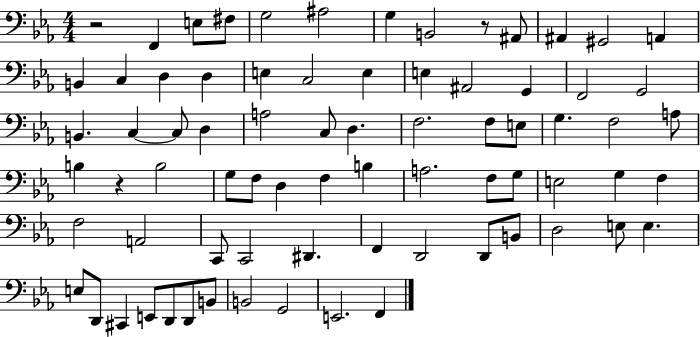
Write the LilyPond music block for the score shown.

{
  \clef bass
  \numericTimeSignature
  \time 4/4
  \key ees \major
  r2 f,4 e8 fis8 | g2 ais2 | g4 b,2 r8 ais,8 | ais,4 gis,2 a,4 | \break b,4 c4 d4 d4 | e4 c2 e4 | e4 ais,2 g,4 | f,2 g,2 | \break b,4. c4~ c8 d4 | a2 c8 d4. | f2. f8 e8 | g4. f2 a8 | \break b4 r4 b2 | g8 f8 d4 f4 b4 | a2. f8 g8 | e2 g4 f4 | \break f2 a,2 | c,8 c,2 dis,4. | f,4 d,2 d,8 b,8 | d2 e8 e4. | \break e8 d,8 cis,4 e,8 d,8 d,8 b,8 | b,2 g,2 | e,2. f,4 | \bar "|."
}